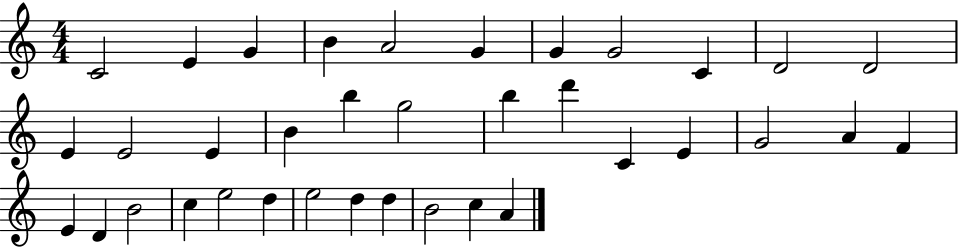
X:1
T:
M:4/4
L:1/8
K:C
C4 E2 G2 | B2 A4 G2 | G2 G4 C2 | D4 D4 |
E2 E4 E2 | B2 b2 g4 | b2 d'2 C2 E2 | G4 A2 F2 |
E2 D2 B4 | c2 e4 d2 | e4 d2 d2 | B4 c2 A2 |]